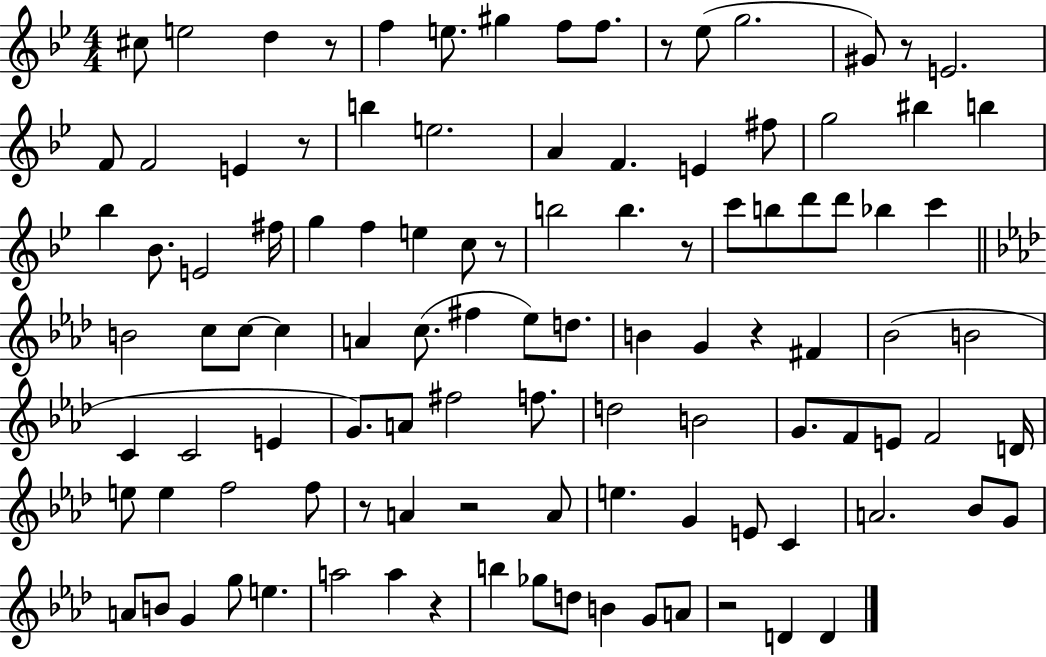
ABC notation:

X:1
T:
M:4/4
L:1/8
K:Bb
^c =e4 d2 z | f2 =e3/2 ^g2 f f3/2 | z (e g6 | ^G) z =E6 |
F F4 =E2 z | =b2 =e6 | A2 F3 =E2 ^f | g4 ^b2 =b2 |
b2 B3/2 =E4 ^f/2 | g2 f2 =e2 c z | =b4 =b3 z | c' =b d' d' _b2 c'2 ||
K:Ab
=B4 c c- c2 | =A2 (c3/2 ^f2 e) =d3/2 | =B2 G2 z2 ^F2 | (B4 =B4 |
C2 C4 =E2 | G3/2) =A ^f4 =f3/2 | =d4 =B4 | G3/2 F =E F4 =D/2 |
=e =e2 f4 f | z =A2 z4 =A | =e3 G2 =E C2 | =A6 B G |
=A =B G2 g =e3 | =a4 =a2 z2 | =b2 _g =d =B2 =G =A | z4 =D2 =D2 |]